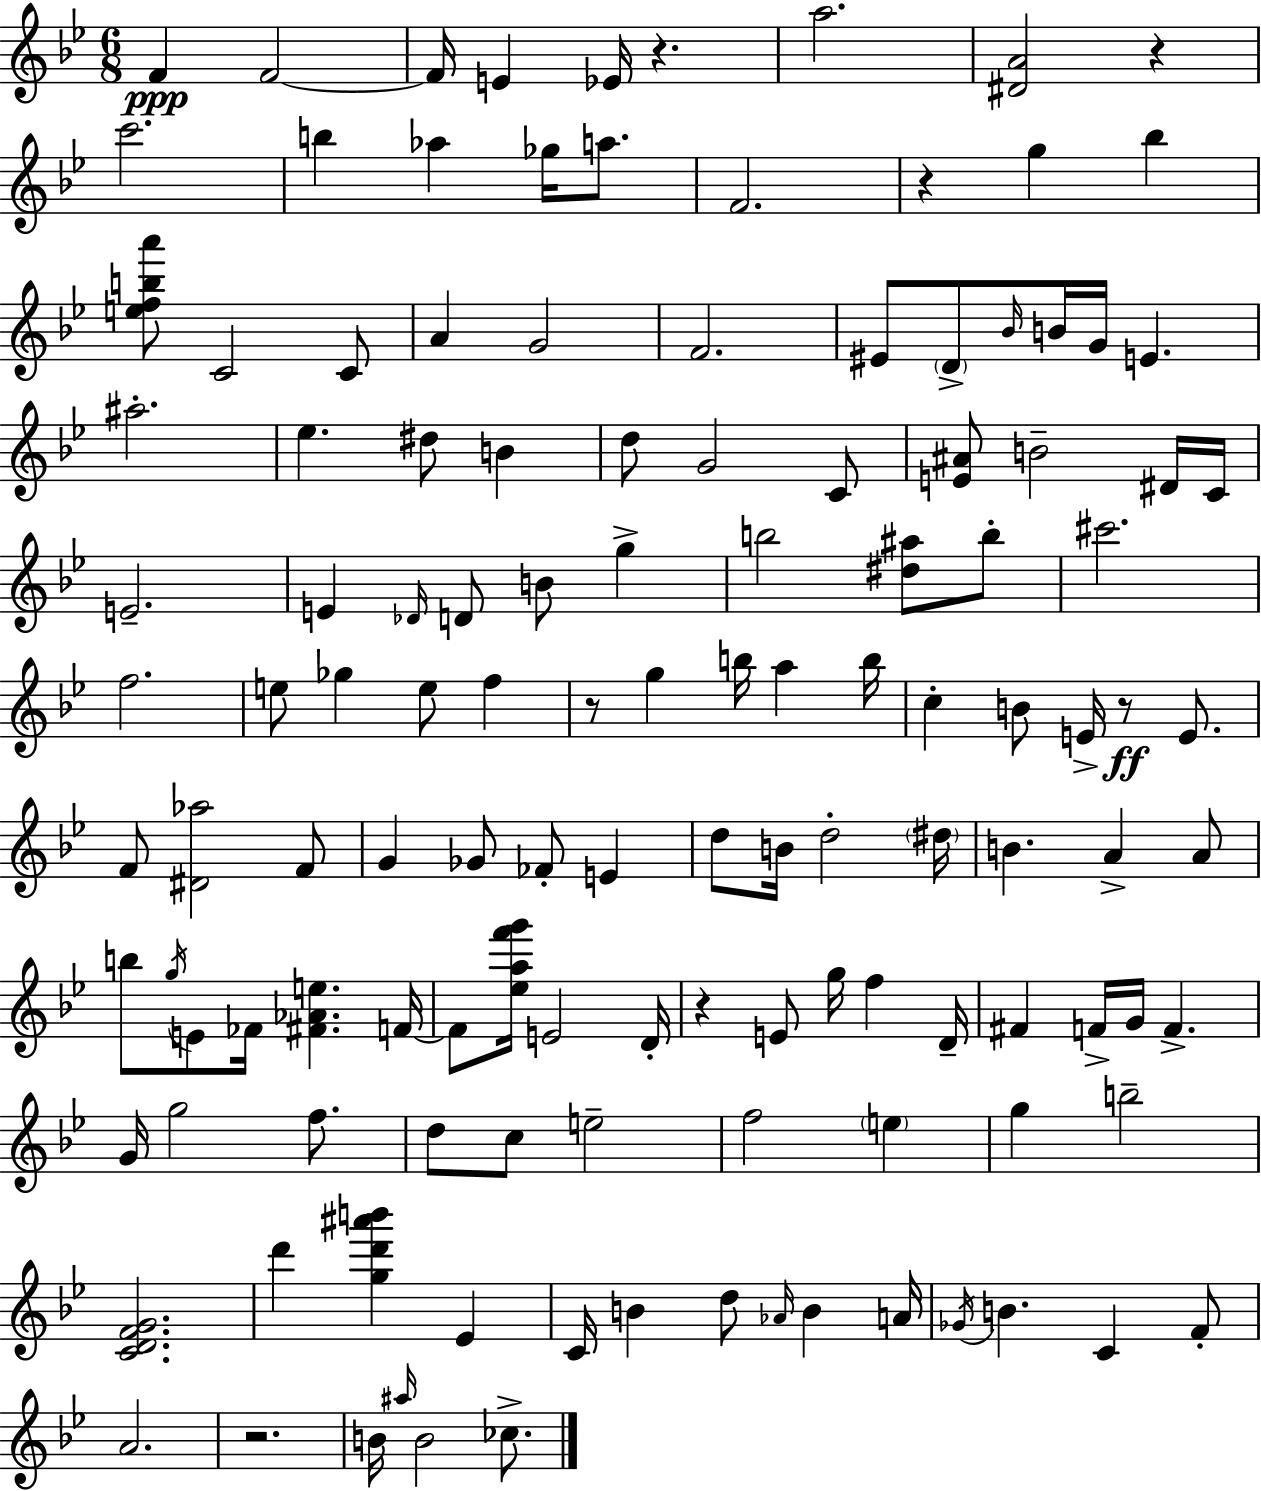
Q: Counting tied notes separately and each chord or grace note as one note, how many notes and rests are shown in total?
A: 129